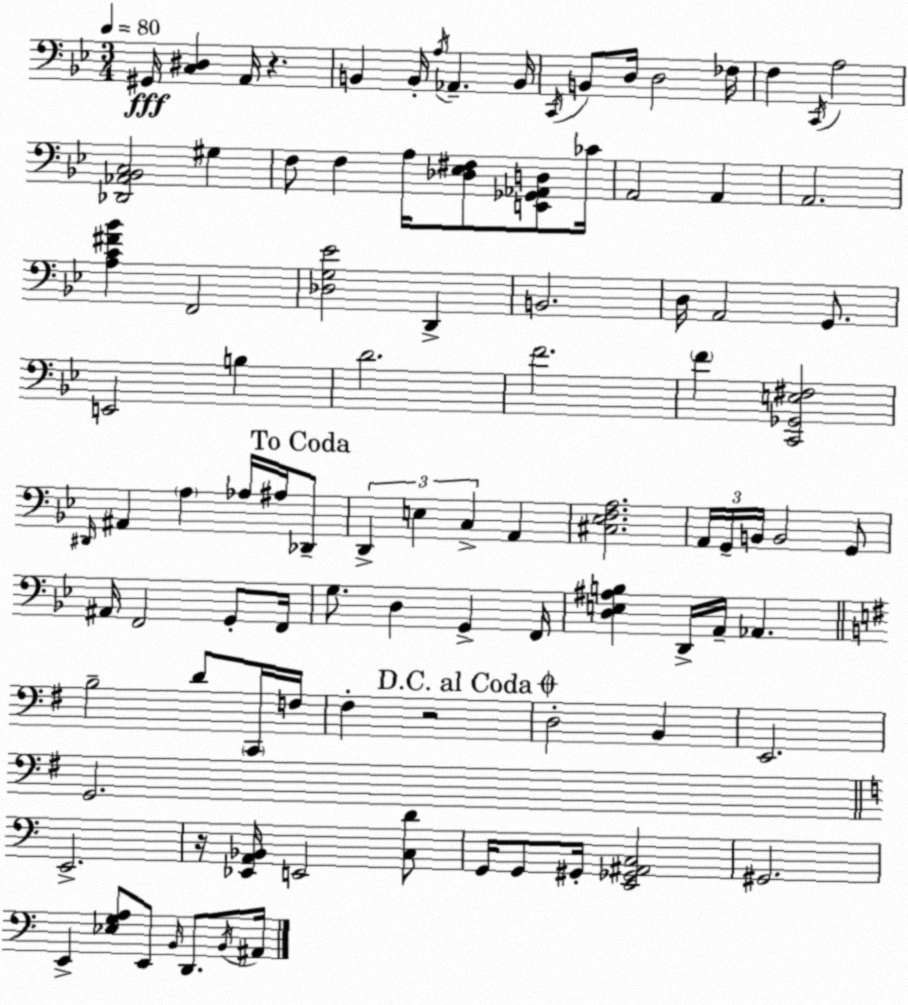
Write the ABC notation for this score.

X:1
T:
M:3/4
L:1/8
Q:1/4=80
K:Bb clef=bass
!fff!^G,,/2 [C,^D,]2 A,,/2 z3 | =B,,2 .=B,,/2 {/A,/2} !tenuto!_A,,3 =B,,/2 | {/C,,/2} =B,, D,/2 D,4 _F,/2 | F,2 {/C,,/2} A,4 |
[_D,,_A,,B,,C,]4 ^G,2 | F, F,2 A,/2 [_D,E,^F,] [=E,,_G,,_A,,=D,] _C/2 | A,,4 A,,2 | A,,6 |
[A,C^FB]2 =F,,4 | [_D,G,E]4 !accent!=D,,2 | =B,,6 | D,/2 A,,4 G,,3/2 |
=E,,4 =B,2 | D6 | F6 | F2 [C,,_G,,=E,^F,]4 |
{^D,,/2} ^A,,2 =A,2 _A,/2 ^A,/2 !tenuto!_D,, "^To Coda"| (3!accent!D,,2 =E,2 !accent!C,2 A,,2 | [^C,E,F,A,]6 | (3A,,/2 !tenuto!G,,/2 =B,,/2 =B,,4 G,, |
^A,,/2 F,,4 .G,, F,,/2 | G,3/2 D,2 !accent!G,,2 F,,/2 | [D,=E,^A,=B,]2 !accent!D,,/2 !tenuto!=A,,/2 _A,,3 ||
K:Em clef=bass
!tenuto!B,4 D C,,/2 =F,/2 | .F,2 z4 "^D.C. al Coda"| !coda!.D,4 B,,2 | E,,6 |
G,,6 ||
K:C clef=bass
!accent!E,,6 | z/2 [_E,,A,,_B,,]/2 =E,,4 [C,D] | G,,/2 G,, .^G,,/2 [E,,_G,,^A,,C,]4 | ^G,,6 |
!accent!E,,2 [_E,G,A,] =E,, {B,,/2} D,,3/2 {/B,,/2} ^A,,/2 |]